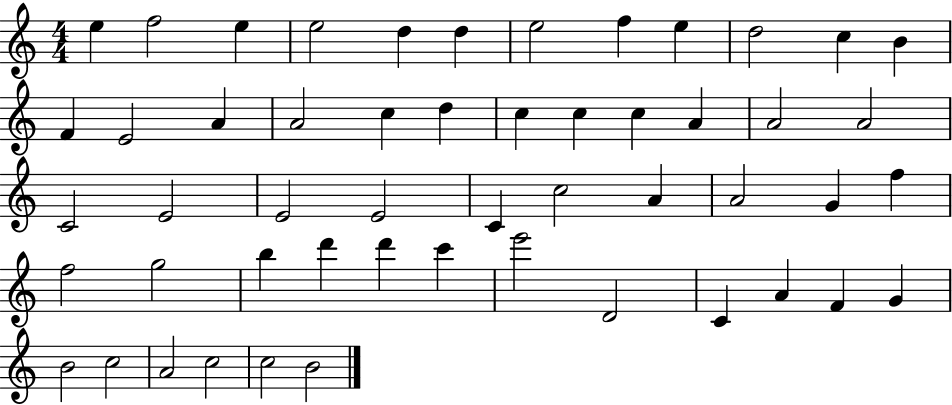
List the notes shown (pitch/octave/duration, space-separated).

E5/q F5/h E5/q E5/h D5/q D5/q E5/h F5/q E5/q D5/h C5/q B4/q F4/q E4/h A4/q A4/h C5/q D5/q C5/q C5/q C5/q A4/q A4/h A4/h C4/h E4/h E4/h E4/h C4/q C5/h A4/q A4/h G4/q F5/q F5/h G5/h B5/q D6/q D6/q C6/q E6/h D4/h C4/q A4/q F4/q G4/q B4/h C5/h A4/h C5/h C5/h B4/h